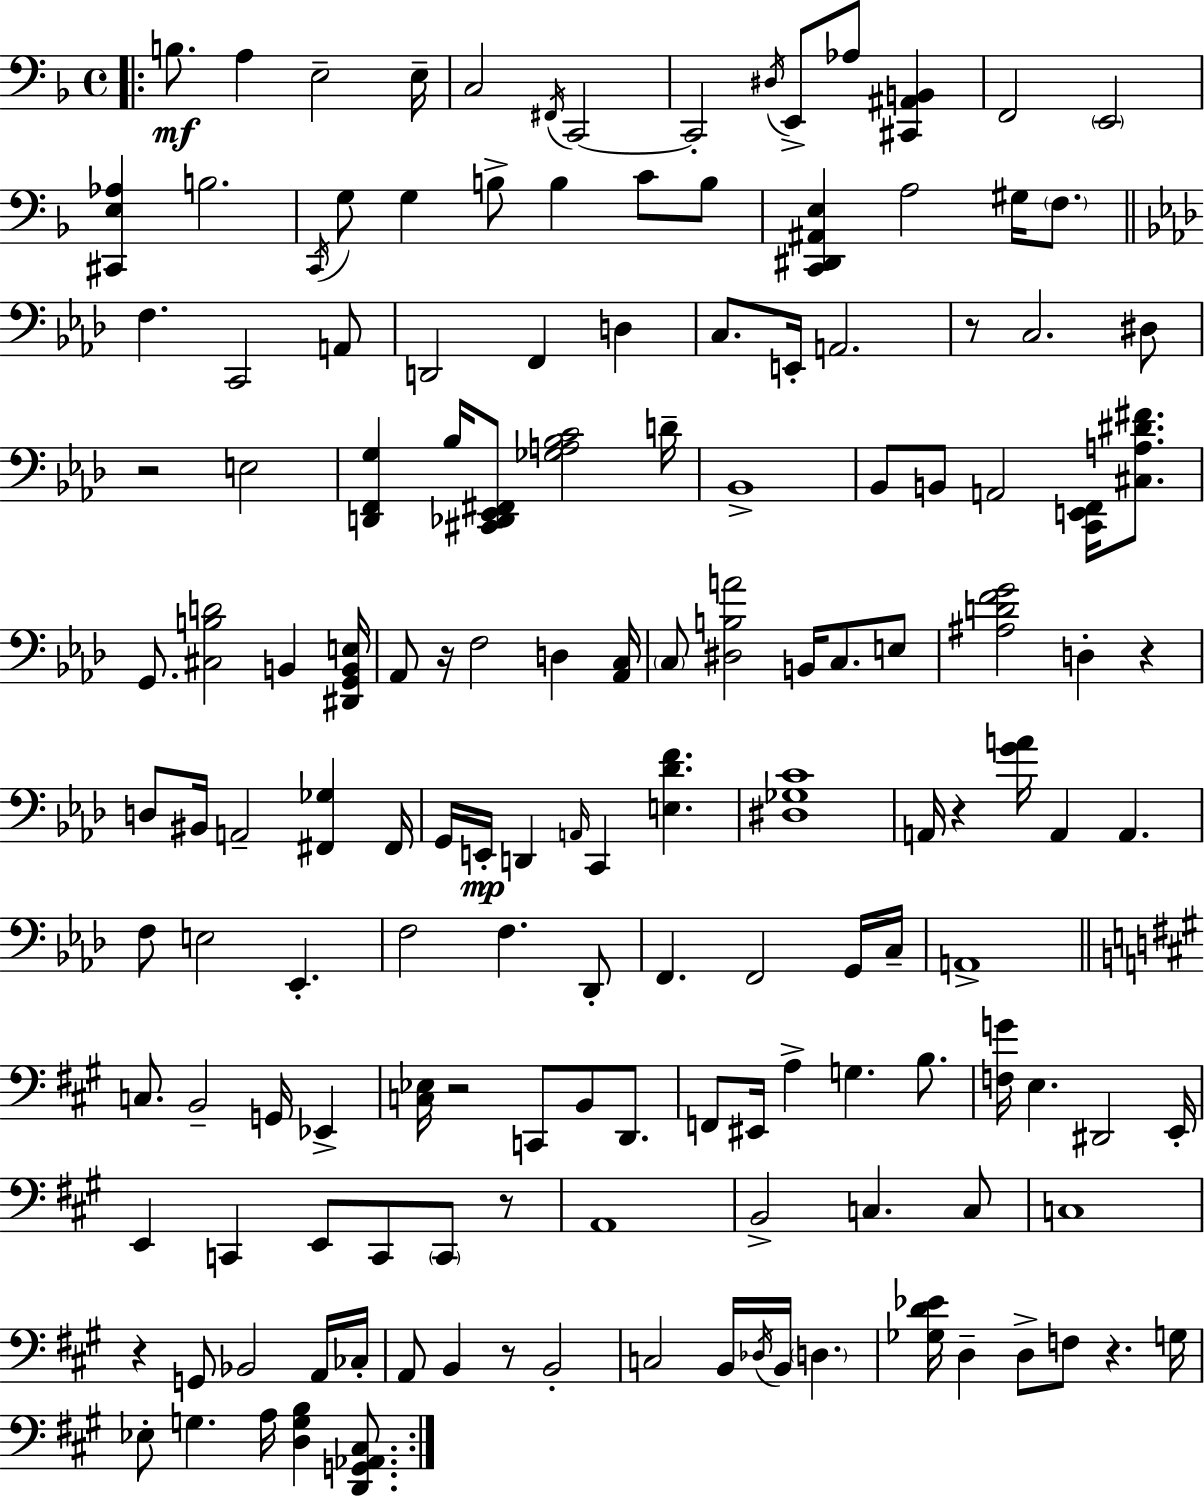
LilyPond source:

{
  \clef bass
  \time 4/4
  \defaultTimeSignature
  \key d \minor
  \repeat volta 2 { \bar ".|:" b8.\mf a4 e2-- e16-- | c2 \acciaccatura { fis,16 } c,2~ | c,2-. \acciaccatura { dis16 } e,8-> aes8 <cis, ais, b,>4 | f,2 \parenthesize e,2 | \break <cis, e aes>4 b2. | \acciaccatura { c,16 } g8 g4 b8-> b4 c'8 b8 | <c, dis, ais, e>4 a2 gis16 \parenthesize f8. | \bar "||" \break \key aes \major f4. c,2 a,8 | d,2 f,4 d4 | c8. e,16-. a,2. | r8 c2. dis8 | \break r2 e2 | <d, f, g>4 bes16 <cis, des, ees, fis,>8 <ges a bes c'>2 d'16-- | bes,1-> | bes,8 b,8 a,2 <c, e, f,>16 <cis a dis' fis'>8. | \break g,8. <cis b d'>2 b,4 <dis, g, b, e>16 | aes,8 r16 f2 d4 <aes, c>16 | \parenthesize c8 <dis b a'>2 b,16 c8. e8 | <ais d' f' g'>2 d4-. r4 | \break d8 bis,16 a,2-- <fis, ges>4 fis,16 | g,16 e,16-.\mp d,4 \grace { a,16 } c,4 <e des' f'>4. | <dis ges c'>1 | a,16 r4 <g' a'>16 a,4 a,4. | \break f8 e2 ees,4.-. | f2 f4. des,8-. | f,4. f,2 g,16 c16-- | a,1-> | \break \bar "||" \break \key a \major c8. b,2-- g,16 ees,4-> | <c ees>16 r2 c,8 b,8 d,8. | f,8 eis,16 a4-> g4. b8. | <f g'>16 e4. dis,2 e,16-. | \break e,4 c,4 e,8 c,8 \parenthesize c,8 r8 | a,1 | b,2-> c4. c8 | c1 | \break r4 g,8 bes,2 a,16 ces16-. | a,8 b,4 r8 b,2-. | c2 b,16 \acciaccatura { des16 } b,16 \parenthesize d4. | <ges d' ees'>16 d4-- d8-> f8 r4. g16 | \break ees8-. g4. a16 <d g b>4 <d, g, aes, cis>8. | }
}